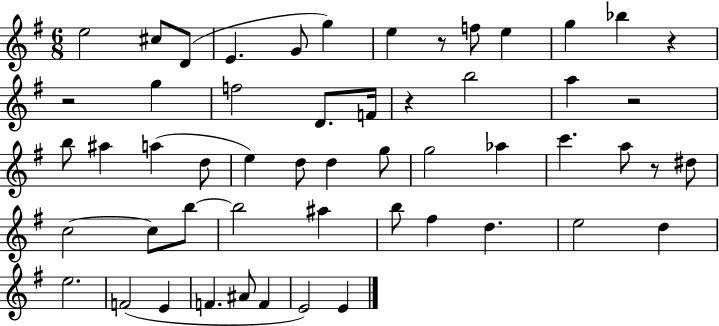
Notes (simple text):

E5/h C#5/e D4/e E4/q. G4/e G5/q E5/q R/e F5/e E5/q G5/q Bb5/q R/q R/h G5/q F5/h D4/e. F4/s R/q B5/h A5/q R/h B5/e A#5/q A5/q D5/e E5/q D5/e D5/q G5/e G5/h Ab5/q C6/q. A5/e R/e D#5/e C5/h C5/e B5/e B5/h A#5/q B5/e F#5/q D5/q. E5/h D5/q E5/h. F4/h E4/q F4/q. A#4/e F4/q E4/h E4/q